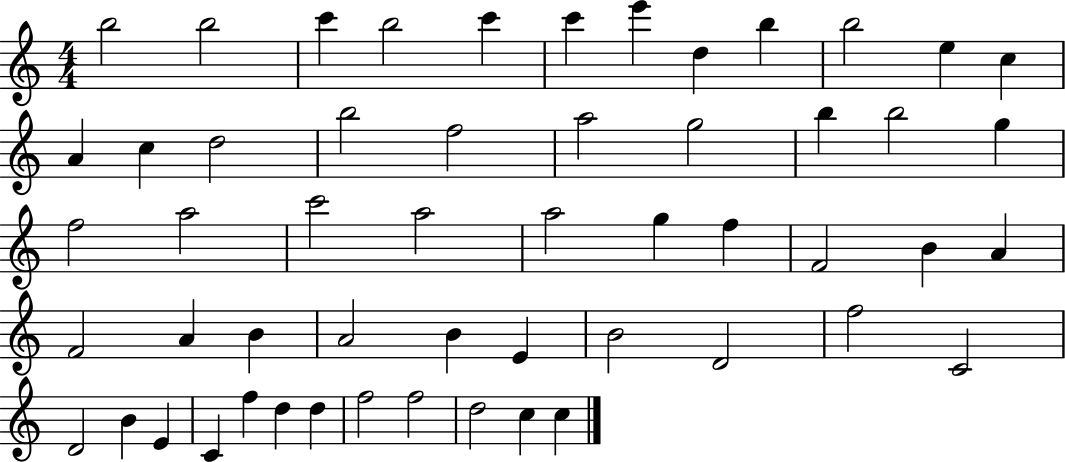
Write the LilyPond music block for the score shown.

{
  \clef treble
  \numericTimeSignature
  \time 4/4
  \key c \major
  b''2 b''2 | c'''4 b''2 c'''4 | c'''4 e'''4 d''4 b''4 | b''2 e''4 c''4 | \break a'4 c''4 d''2 | b''2 f''2 | a''2 g''2 | b''4 b''2 g''4 | \break f''2 a''2 | c'''2 a''2 | a''2 g''4 f''4 | f'2 b'4 a'4 | \break f'2 a'4 b'4 | a'2 b'4 e'4 | b'2 d'2 | f''2 c'2 | \break d'2 b'4 e'4 | c'4 f''4 d''4 d''4 | f''2 f''2 | d''2 c''4 c''4 | \break \bar "|."
}